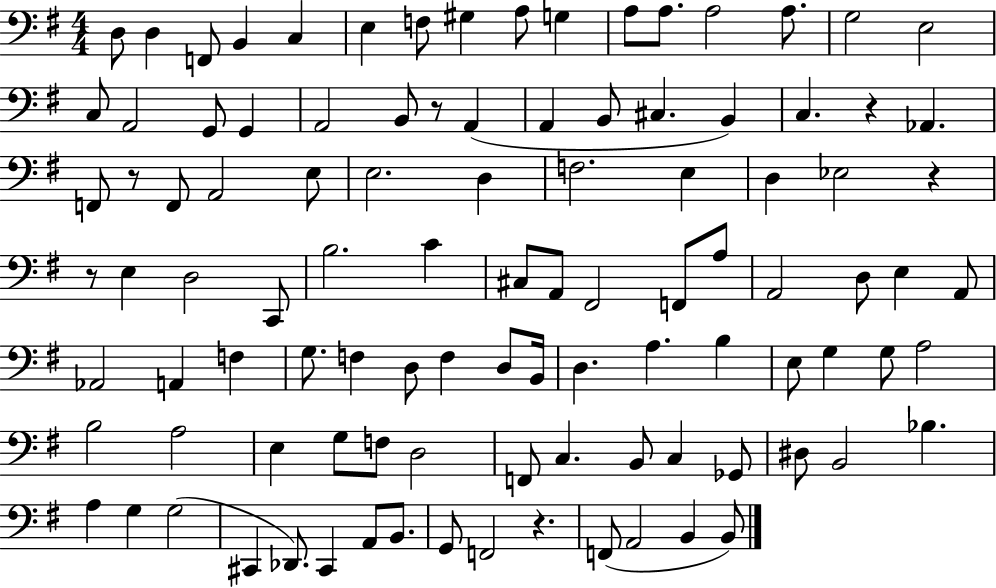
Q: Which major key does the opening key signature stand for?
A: G major